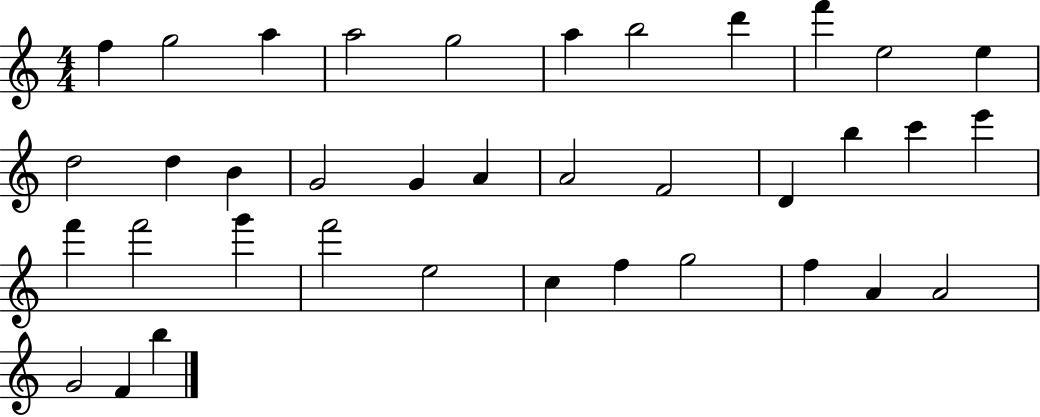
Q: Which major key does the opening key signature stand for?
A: C major